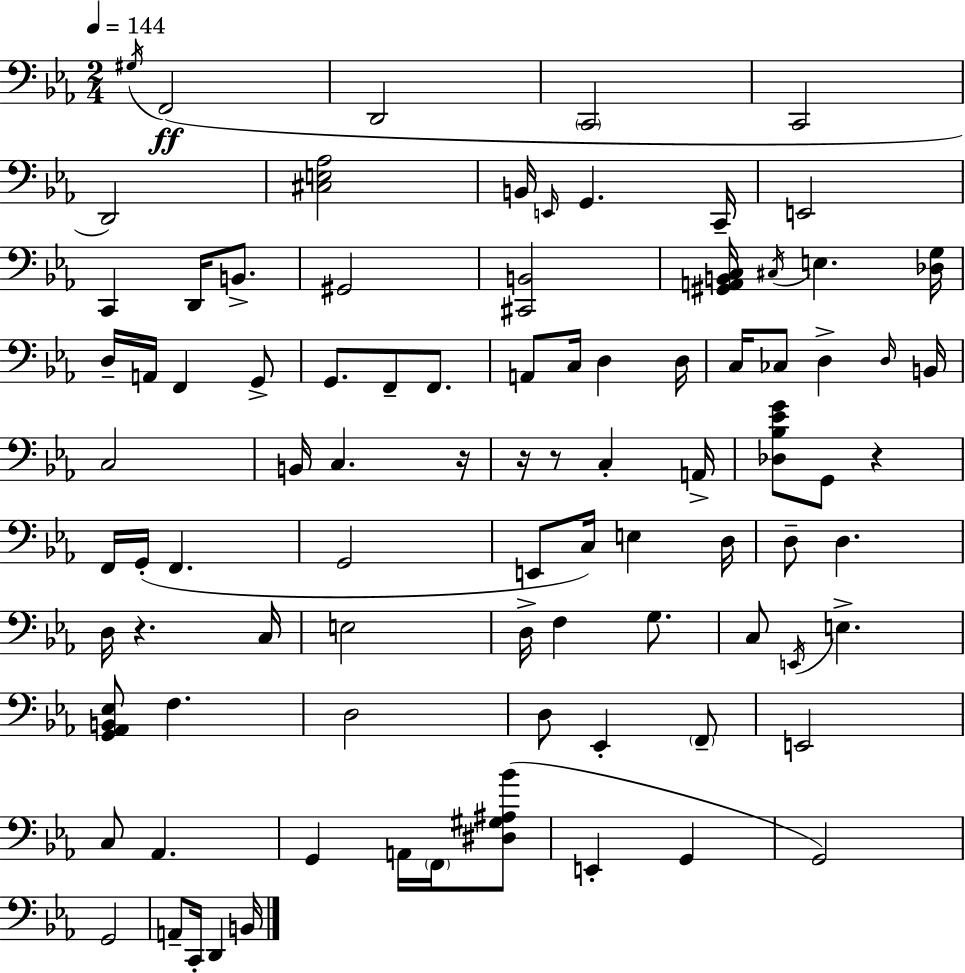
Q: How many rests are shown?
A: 5